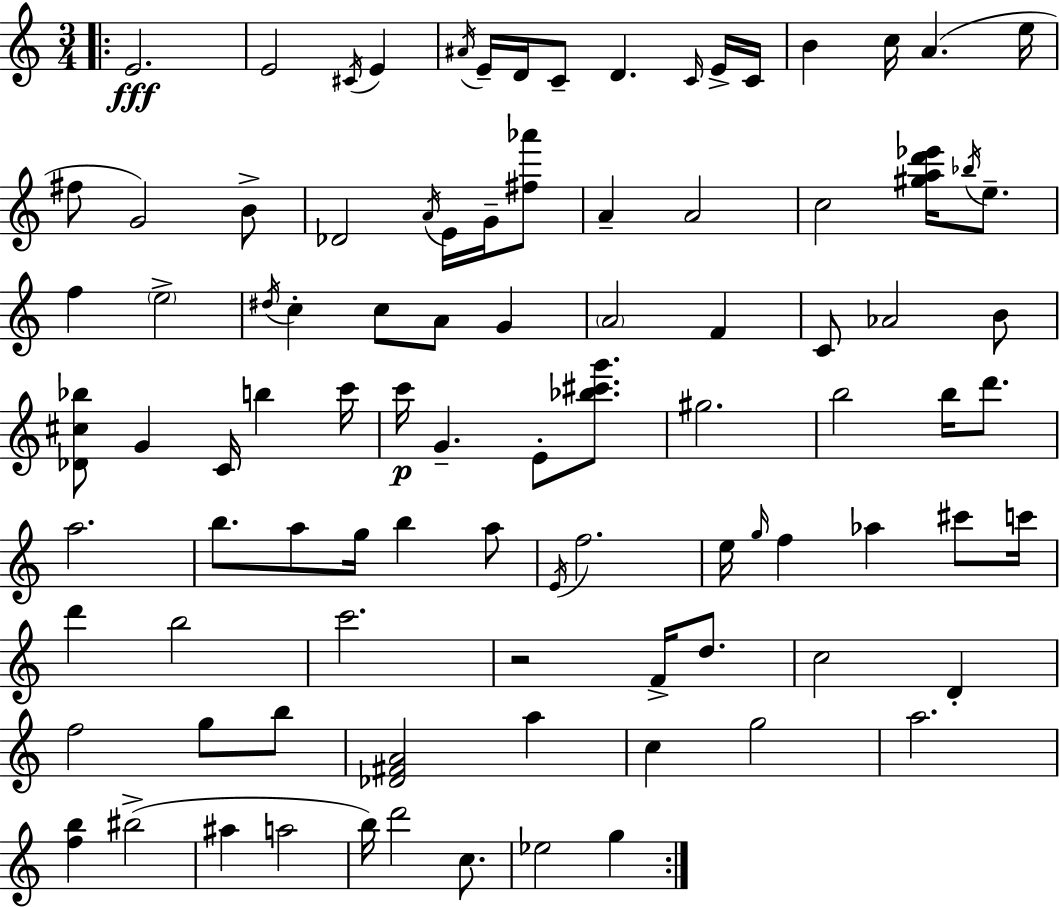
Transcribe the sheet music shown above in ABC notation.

X:1
T:
M:3/4
L:1/8
K:C
|: !fff!E6 | E4 {/^C/2} E2 | {/^A/2} !tenuto!E/2 D/2 !tenuto!C D3 {C/2} !accent!E/2 C/2 | B2 c/2 (A3 e/2 |
^f G4) !accent!B | _D4 {/A/2} E/2 !tenuto!G/2 [^f_a'] | !tenuto!A2 A4 | c4 [^gad'_e']/2 {/_b/2} !tenuto!=e3/2 |
f2 !accent!e4 | {/^d/2} .c2 c A G2 | A4 F2 | C _A4 B |
[_D^c_b] G2 =C/2 =b2 =c'/2 | !p!c'/2 !tenuto!G3 .E [_b^c'g']3/2 | ^g6 | b4 b/2 d'3/2 |
a6 | b3/2 a g/2 b2 a | {/E/2} f6 | e/2 {g/2} f2 _a2 ^c' =c'/2 |
d'2 b4 | c'6 | z4 !accent!F/2 d3/2 | c4 .D2 |
f4 g b | [_D^FA]4 a2 | c2 g4 | a6 |
[fb]2 (!accent!^b4 | ^a2 =a4 | b/2) d'4 c3/2 | _e4 g2 :|